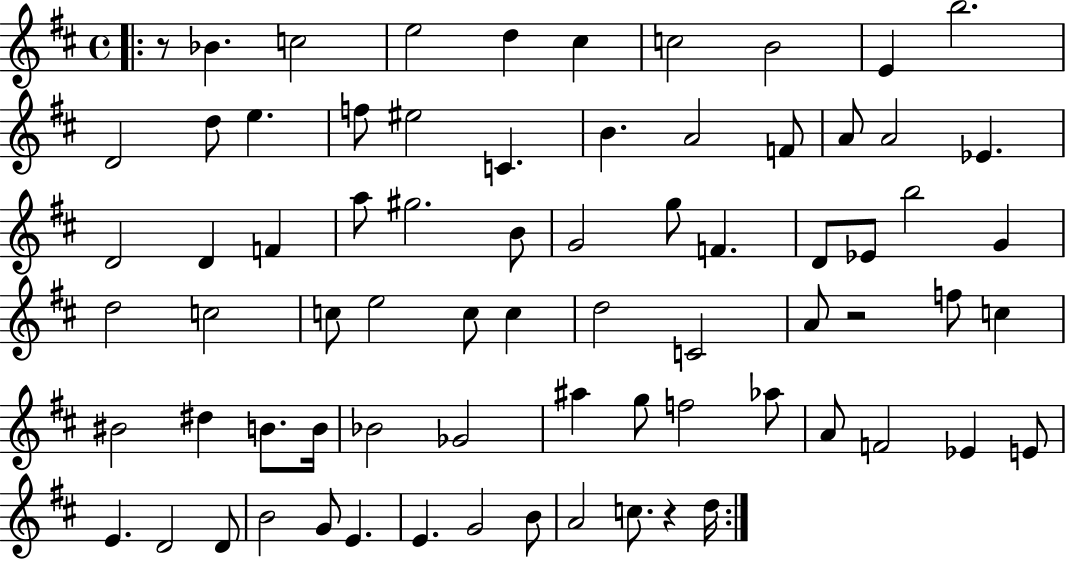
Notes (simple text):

R/e Bb4/q. C5/h E5/h D5/q C#5/q C5/h B4/h E4/q B5/h. D4/h D5/e E5/q. F5/e E#5/h C4/q. B4/q. A4/h F4/e A4/e A4/h Eb4/q. D4/h D4/q F4/q A5/e G#5/h. B4/e G4/h G5/e F4/q. D4/e Eb4/e B5/h G4/q D5/h C5/h C5/e E5/h C5/e C5/q D5/h C4/h A4/e R/h F5/e C5/q B#4/h D#5/q B4/e. B4/s Bb4/h Gb4/h A#5/q G5/e F5/h Ab5/e A4/e F4/h Eb4/q E4/e E4/q. D4/h D4/e B4/h G4/e E4/q. E4/q. G4/h B4/e A4/h C5/e. R/q D5/s